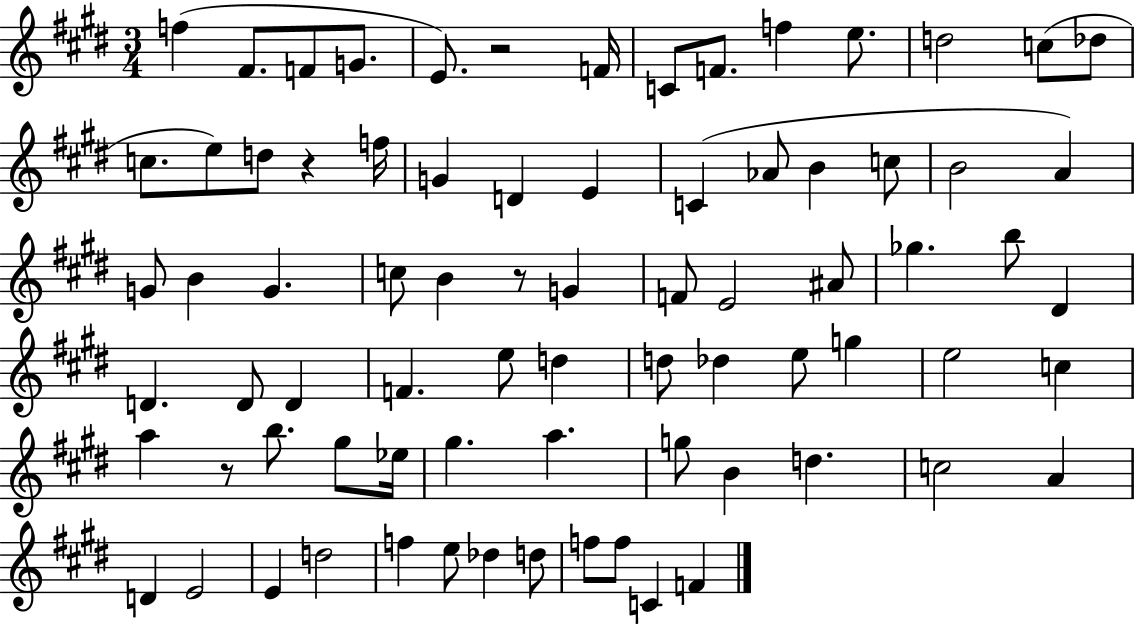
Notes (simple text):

F5/q F#4/e. F4/e G4/e. E4/e. R/h F4/s C4/e F4/e. F5/q E5/e. D5/h C5/e Db5/e C5/e. E5/e D5/e R/q F5/s G4/q D4/q E4/q C4/q Ab4/e B4/q C5/e B4/h A4/q G4/e B4/q G4/q. C5/e B4/q R/e G4/q F4/e E4/h A#4/e Gb5/q. B5/e D#4/q D4/q. D4/e D4/q F4/q. E5/e D5/q D5/e Db5/q E5/e G5/q E5/h C5/q A5/q R/e B5/e. G#5/e Eb5/s G#5/q. A5/q. G5/e B4/q D5/q. C5/h A4/q D4/q E4/h E4/q D5/h F5/q E5/e Db5/q D5/e F5/e F5/e C4/q F4/q